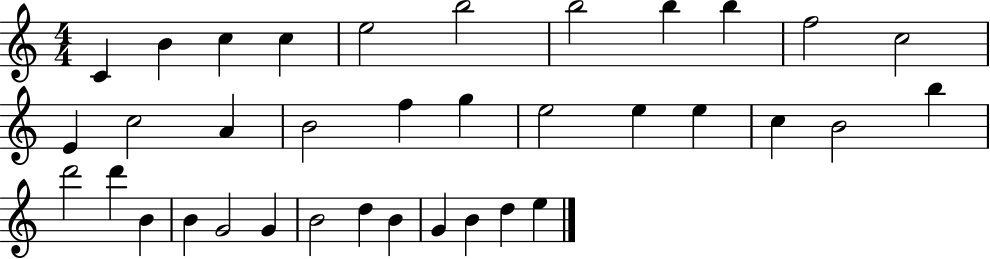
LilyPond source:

{
  \clef treble
  \numericTimeSignature
  \time 4/4
  \key c \major
  c'4 b'4 c''4 c''4 | e''2 b''2 | b''2 b''4 b''4 | f''2 c''2 | \break e'4 c''2 a'4 | b'2 f''4 g''4 | e''2 e''4 e''4 | c''4 b'2 b''4 | \break d'''2 d'''4 b'4 | b'4 g'2 g'4 | b'2 d''4 b'4 | g'4 b'4 d''4 e''4 | \break \bar "|."
}